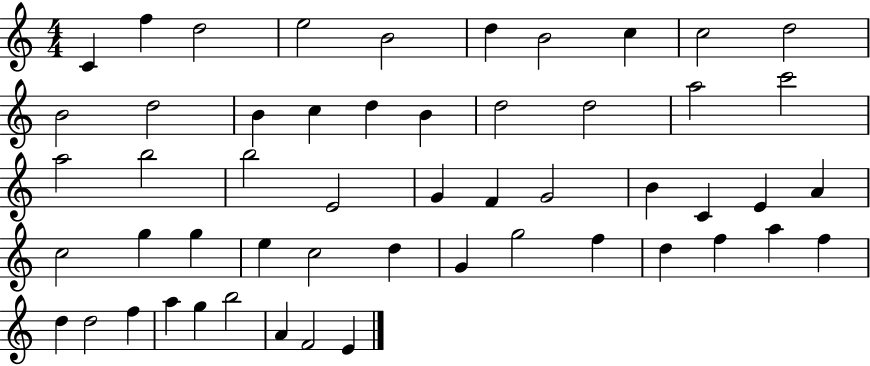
C4/q F5/q D5/h E5/h B4/h D5/q B4/h C5/q C5/h D5/h B4/h D5/h B4/q C5/q D5/q B4/q D5/h D5/h A5/h C6/h A5/h B5/h B5/h E4/h G4/q F4/q G4/h B4/q C4/q E4/q A4/q C5/h G5/q G5/q E5/q C5/h D5/q G4/q G5/h F5/q D5/q F5/q A5/q F5/q D5/q D5/h F5/q A5/q G5/q B5/h A4/q F4/h E4/q